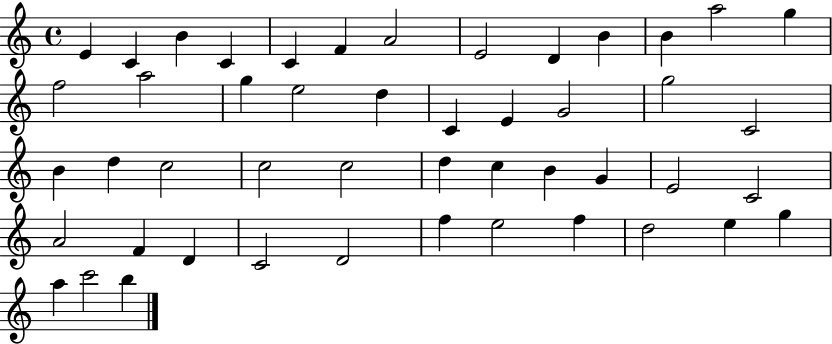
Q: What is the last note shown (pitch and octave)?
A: B5